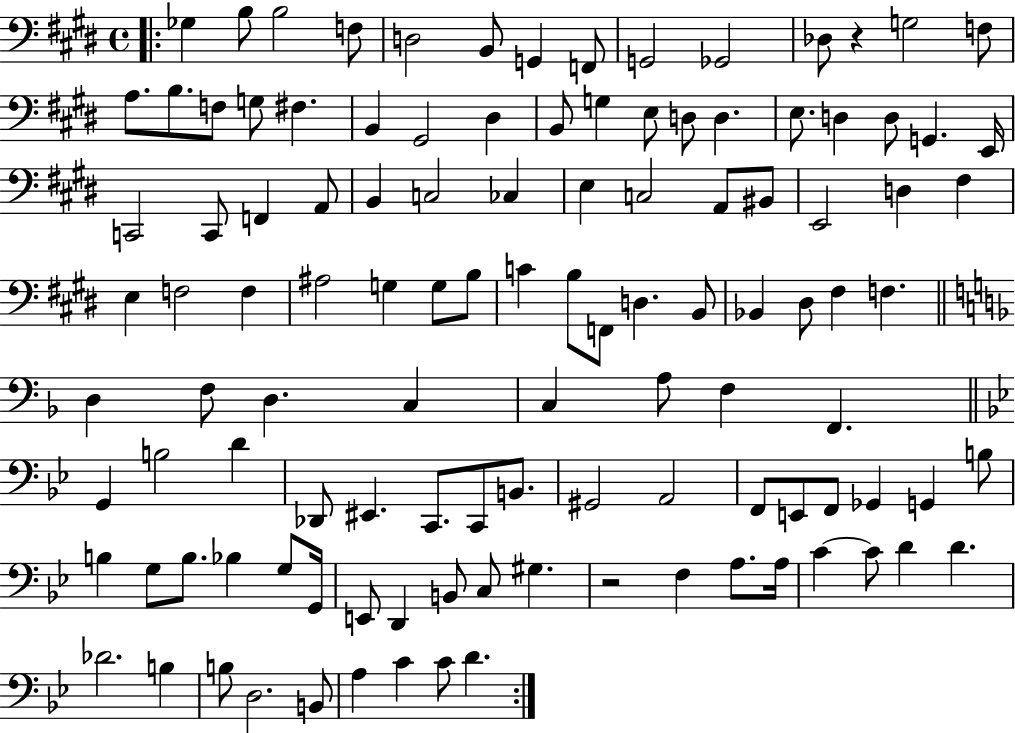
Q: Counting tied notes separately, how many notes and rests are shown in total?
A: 114